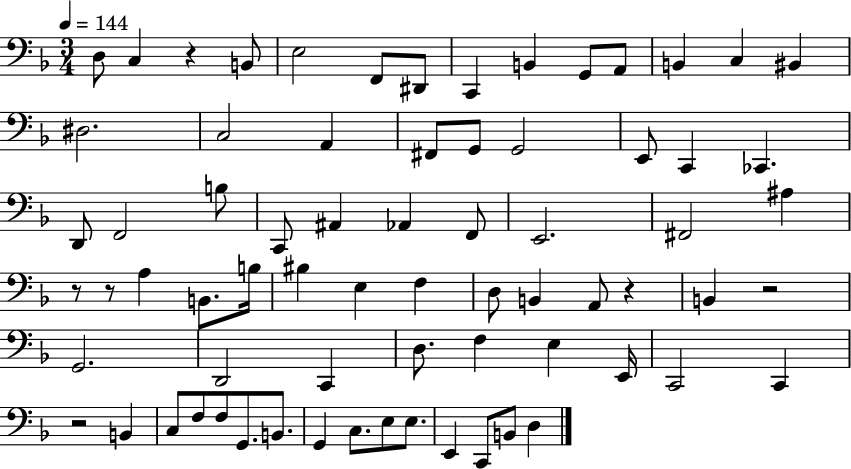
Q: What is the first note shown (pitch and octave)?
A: D3